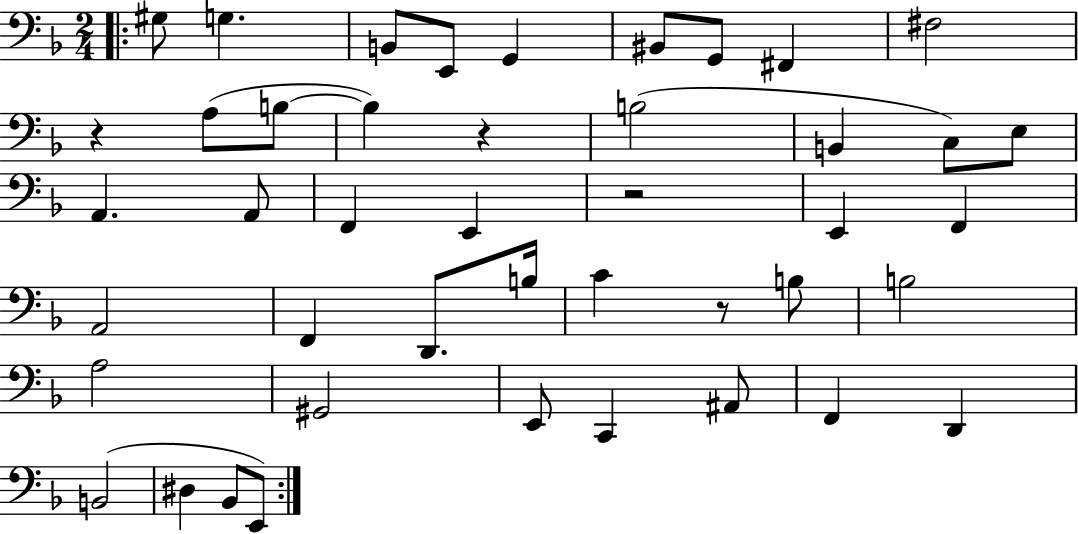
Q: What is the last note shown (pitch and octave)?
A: E2